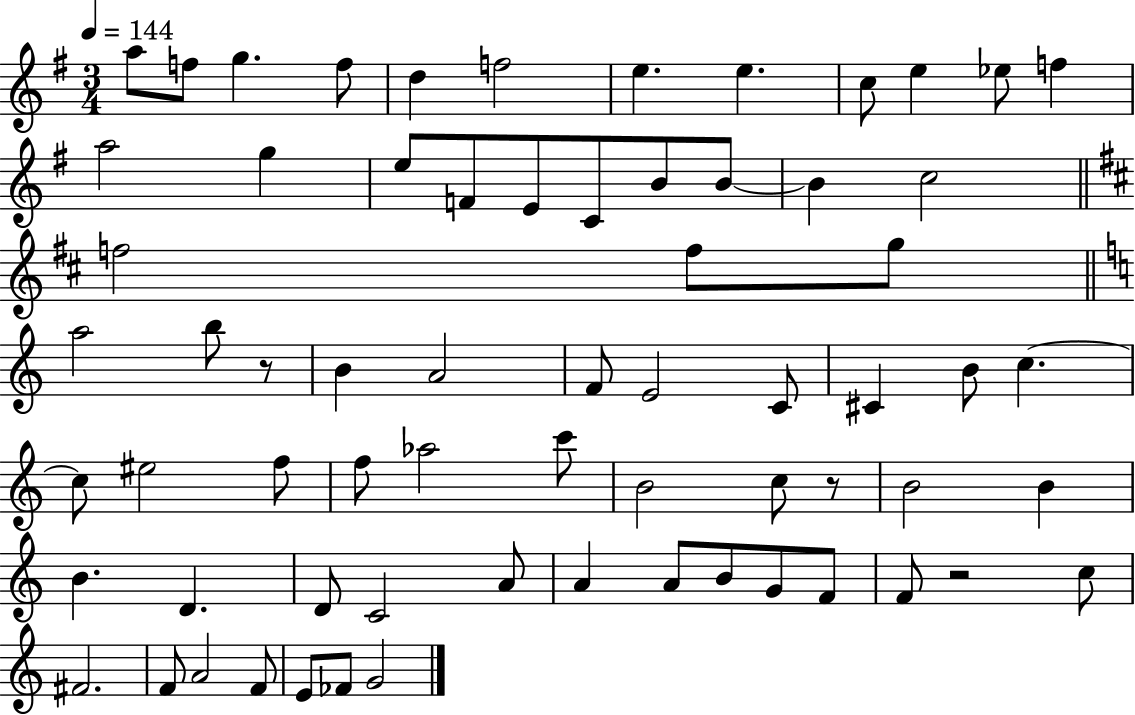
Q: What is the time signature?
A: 3/4